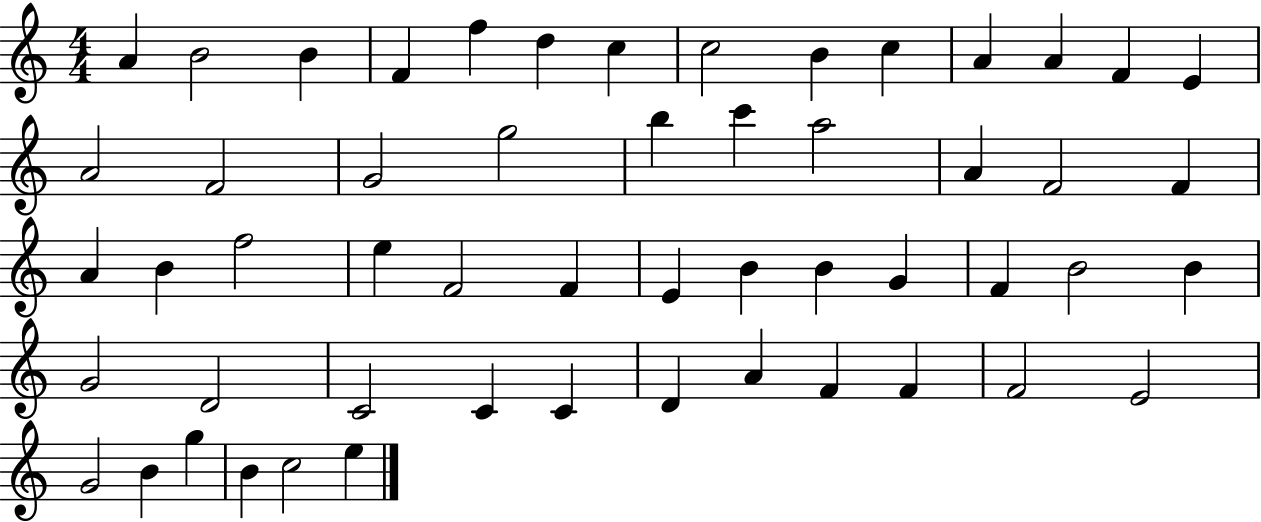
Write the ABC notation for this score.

X:1
T:
M:4/4
L:1/8
K:C
A2 B4 B2 | F2 f2 d2 c2 | c4 B2 c2 | A2 A2 F2 E2 |
A4 F4 | G4 g4 | b2 c'2 a4 | A2 F4 F2 |
A2 B2 f4 | e2 F4 F2 | E2 B2 B2 G2 | F2 B4 B2 |
G4 D4 | C4 C2 C2 | D2 A2 F2 F2 | F4 E4 |
G4 B2 g2 | B2 c4 e2 |]